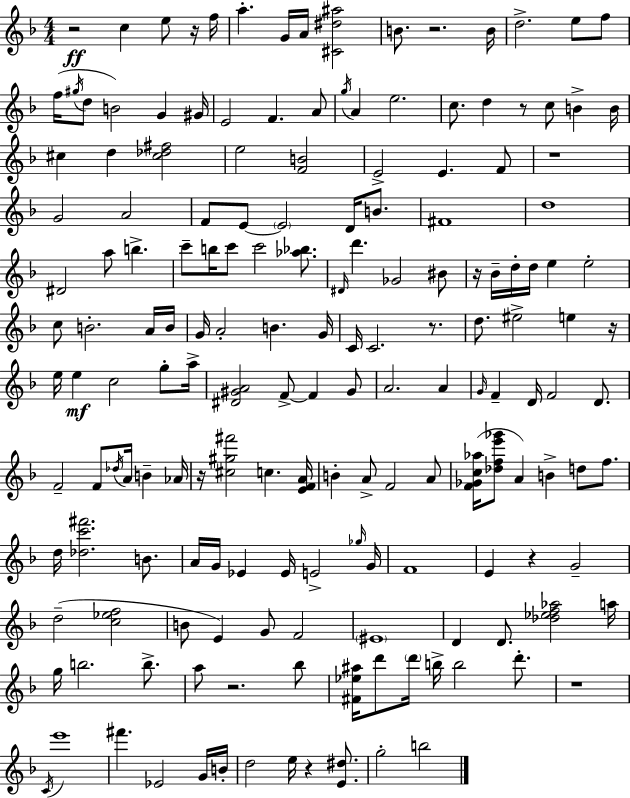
X:1
T:
M:4/4
L:1/8
K:Dm
!ff!z4 c2 e z/2 f/2 | .a3 G/2 A/2 [^C^d^a]4 | =B3/2 z6 =B/2 | !accent!d6 e f |
(f/2 {/^g/2} d =B4) =G2 ^G/2 | E4 F3 A | {/g/2} A2 e6 | c3/2 d2 z c !accent!=B2 =B/2 |
^c2 d2 [^c_d^f]4 | e4 [F=B]4 | !accent!E4 E3 F | z8 |
G4 A4 | F E- E4 D/2 =B3/2 | ^F8 | d8 |
^D4 a !accent!=b3 | !tenuto!c' =b/2 c' c'4 [_a_b]3/2 | {^D/2} =d'3 _G4 ^B | z/2 !tenuto!B/2 .d/2 d/2 e2 .e4 |
c .=B6 A/2 =B/2 | G/2 .A4 =B3 G/2 | C/2 C6 z3/2 | d3/2 !accent!^e4 =e2 z/2 |
e/2 !mf!e2 c4 .g !accent!a/2 | [^D^GA]4 !accent!F- F2 ^G | A6 A2 | {G/2} !tenuto!F2 D/2 F4 D3/2 |
!tenuto!F4 F {/_d/2} A/2 !tenuto!=B2 _A/2 | z/2 [^c^g^f']4 =c3 [E=FA]/2 | .=B2 !accent!A F4 A | ([F_Gc_a]/2 [_dfe'_g'] =A2) !accent!=B2 =d f3/2 |
d/2 [_dc'^f']6 =B3/2 | A/2 G/2 _E2 _E/2 !accent!=E4 {_g/2} =G/2 | F8 | E2 z2 !tenuto!G4 |
(!tenuto!d4 [c_ef]4 | =B E2) G F4 | ^E8 | D2 D3/2 [_d_ef_a]4 =a/2 |
g/2 =b6 !accent!=b3/2 | a z6 b | [^F_e^a]/2 d' d'/2 !accent!=b/2 =b4 .d'3/2 | z8 |
{/C/2} e'8 | ^f'3 _E4 G/2 .=B/2 | d4 e/2 z2 [E^d]3/2 | .g4 =b4 |]